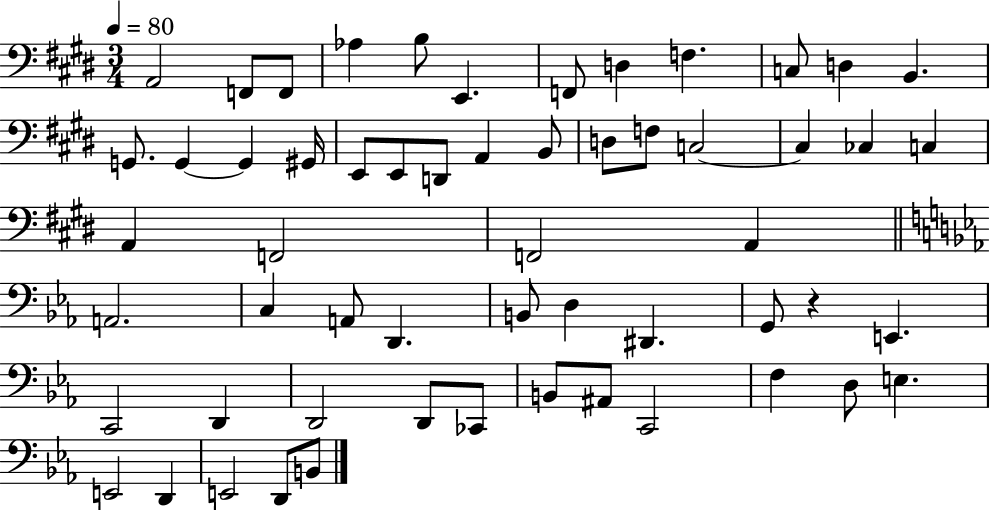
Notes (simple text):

A2/h F2/e F2/e Ab3/q B3/e E2/q. F2/e D3/q F3/q. C3/e D3/q B2/q. G2/e. G2/q G2/q G#2/s E2/e E2/e D2/e A2/q B2/e D3/e F3/e C3/h C3/q Cb3/q C3/q A2/q F2/h F2/h A2/q A2/h. C3/q A2/e D2/q. B2/e D3/q D#2/q. G2/e R/q E2/q. C2/h D2/q D2/h D2/e Cb2/e B2/e A#2/e C2/h F3/q D3/e E3/q. E2/h D2/q E2/h D2/e B2/e